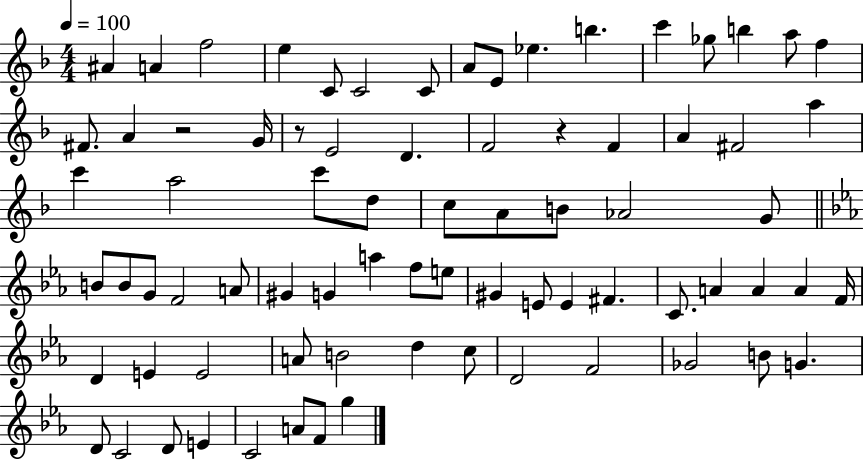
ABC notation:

X:1
T:
M:4/4
L:1/8
Q:1/4=100
K:F
^A2 =A2 f4 | e2 C C4 C | A E _e3 =b3 | c'2 _g =b2 a f2 |
^F3/2 A2 z4 G/2 | z E4 D3 | F4 z2 F2 | A2 ^F4 a2 |
c'2 a4 c' d | c A =B _A4 G ||
K:Eb
=B =B G F4 =A | ^G2 =G2 =a2 f =e | ^G2 =E =E2 ^F3 | C3/2 =A2 =A2 =A2 F/2 |
D2 =E2 =E4 | =A =B4 d2 c | D4 F4 | _G4 =B =G3 |
D C4 D =E2 | C4 =A F g2 |]